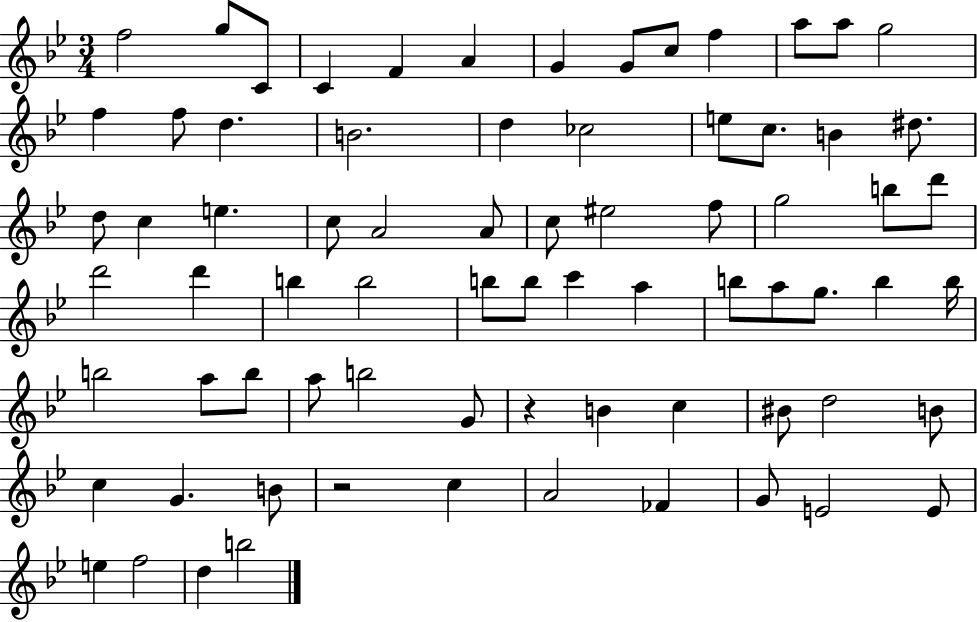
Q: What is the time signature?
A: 3/4